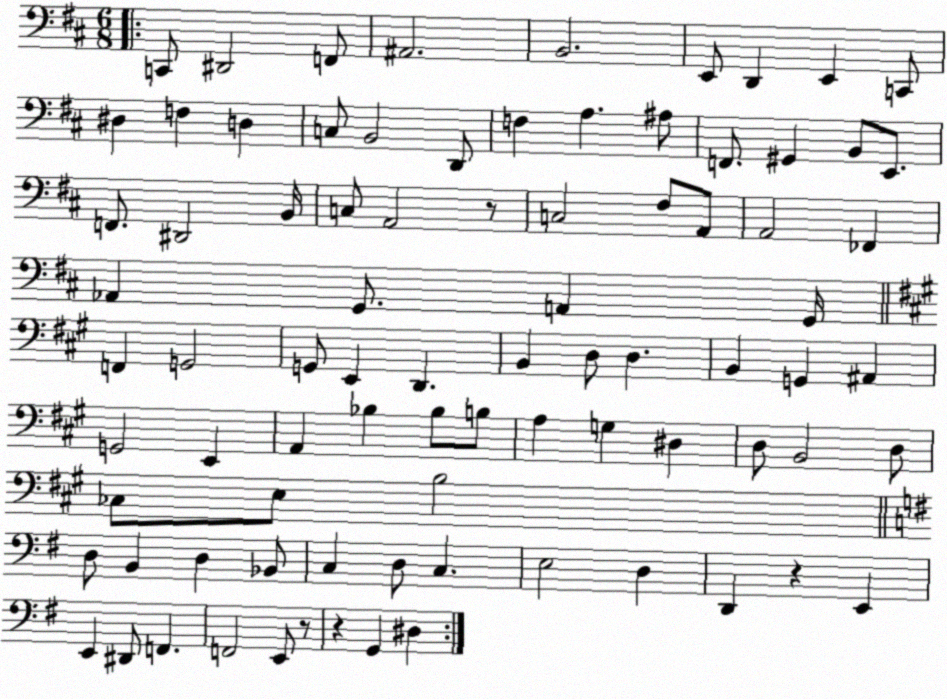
X:1
T:
M:6/8
L:1/8
K:D clef=bass
|: =C,, ^D,,4 =F,, | ^A,,6 | B,,6 | E,, D,,2 E,,2 =C,, |
^D,2 =F,2 =D,2 | =C, B,,4 D,, | =F,2 A,3 ^A, | =F,,3/2 ^G,,2 B,, E,,3/2 |
=F,,3/2 ^D,,4 B,,/2 | =C, A,,4 z | =C,4 F, A,, | A,,4 _F,,2 |
_A,,2 G,,3/2 =A,,2 G,,/2 ||
K:A clef=bass
=F,,2 =G,,4 | =G,, E,,2 D,,3 | B,,2 D, D,3 | B,,2 =G,,2 ^A,,2 |
=G,,4 E,,2 | A,,2 _B,2 _B, =B, | A,2 =G,2 ^D,2 | D, B,,4 D, |
_C, E, B,4 ||
K:G clef=bass
D, B,,2 D,2 _B,, | C,2 D, C,3 | E,4 D,2 | D,,2 z2 E,,2 |
E,,2 ^D,, =F,,3 | =F,,4 E,, z | z2 G,,2 ^D,2 :|